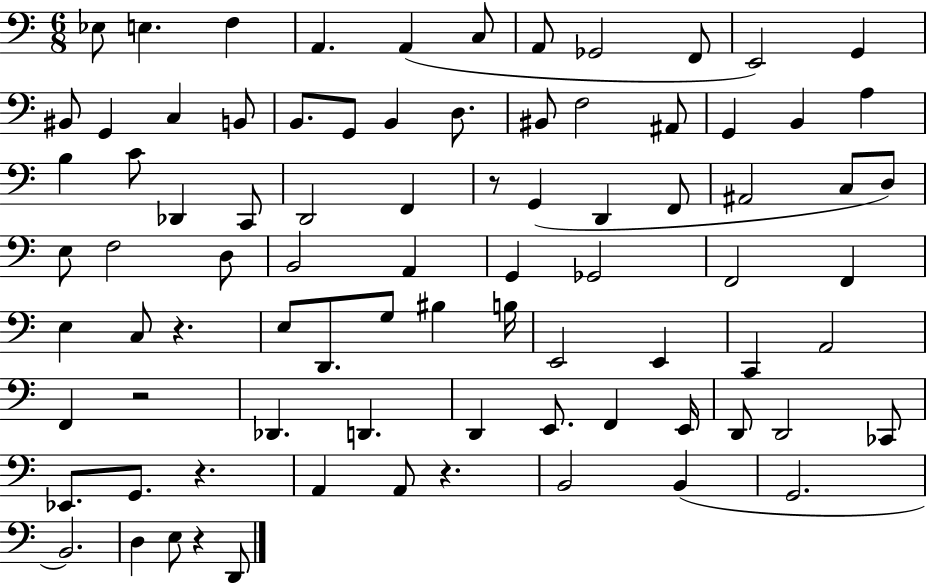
{
  \clef bass
  \numericTimeSignature
  \time 6/8
  \key c \major
  ees8 e4. f4 | a,4. a,4( c8 | a,8 ges,2 f,8 | e,2) g,4 | \break bis,8 g,4 c4 b,8 | b,8. g,8 b,4 d8. | bis,8 f2 ais,8 | g,4 b,4 a4 | \break b4 c'8 des,4 c,8 | d,2 f,4 | r8 g,4( d,4 f,8 | ais,2 c8 d8) | \break e8 f2 d8 | b,2 a,4 | g,4 ges,2 | f,2 f,4 | \break e4 c8 r4. | e8 d,8. g8 bis4 b16 | e,2 e,4 | c,4 a,2 | \break f,4 r2 | des,4. d,4. | d,4 e,8. f,4 e,16 | d,8 d,2 ces,8 | \break ees,8. g,8. r4. | a,4 a,8 r4. | b,2 b,4( | g,2. | \break b,2.) | d4 e8 r4 d,8 | \bar "|."
}